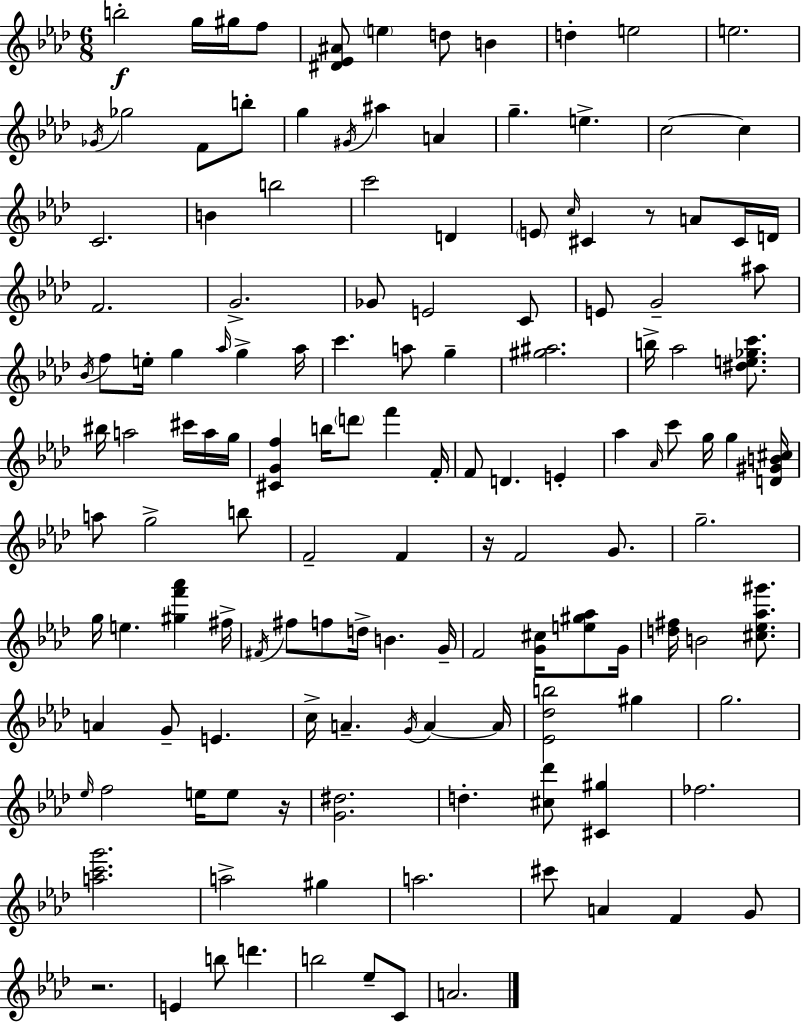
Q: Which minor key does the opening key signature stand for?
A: F minor